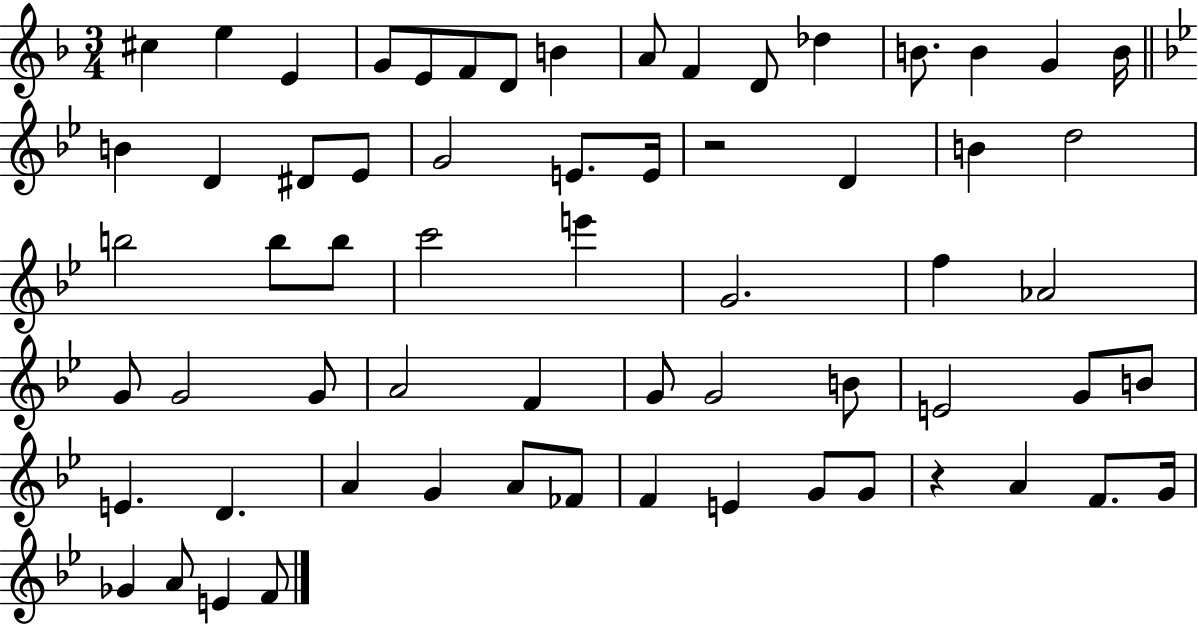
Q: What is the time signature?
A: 3/4